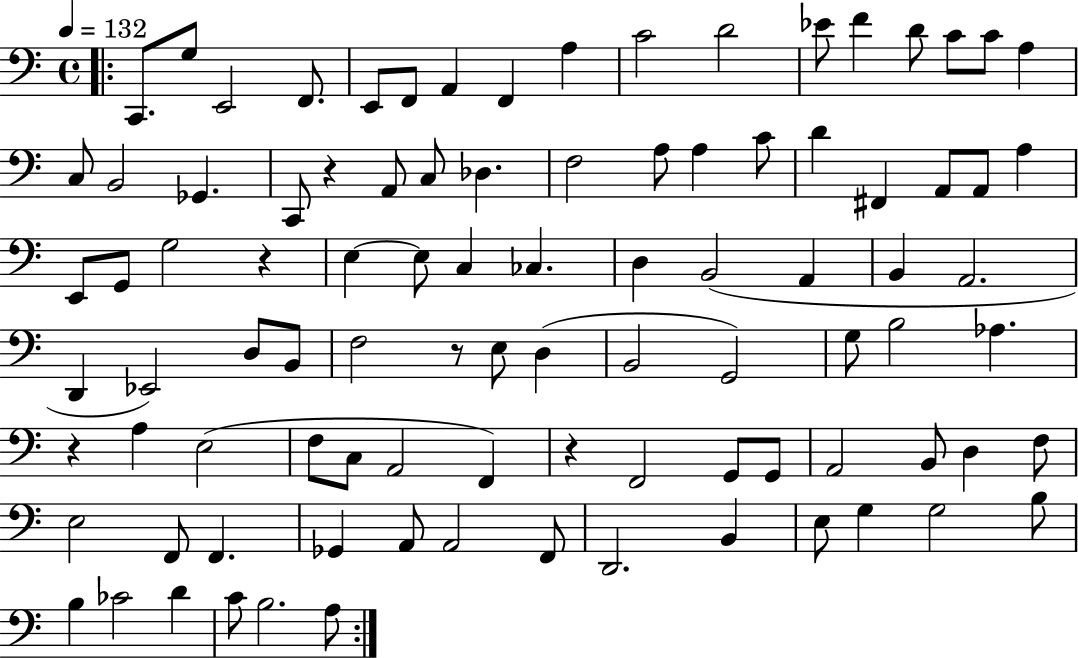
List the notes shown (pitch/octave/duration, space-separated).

C2/e. G3/e E2/h F2/e. E2/e F2/e A2/q F2/q A3/q C4/h D4/h Eb4/e F4/q D4/e C4/e C4/e A3/q C3/e B2/h Gb2/q. C2/e R/q A2/e C3/e Db3/q. F3/h A3/e A3/q C4/e D4/q F#2/q A2/e A2/e A3/q E2/e G2/e G3/h R/q E3/q E3/e C3/q Cb3/q. D3/q B2/h A2/q B2/q A2/h. D2/q Eb2/h D3/e B2/e F3/h R/e E3/e D3/q B2/h G2/h G3/e B3/h Ab3/q. R/q A3/q E3/h F3/e C3/e A2/h F2/q R/q F2/h G2/e G2/e A2/h B2/e D3/q F3/e E3/h F2/e F2/q. Gb2/q A2/e A2/h F2/e D2/h. B2/q E3/e G3/q G3/h B3/e B3/q Cb4/h D4/q C4/e B3/h. A3/e